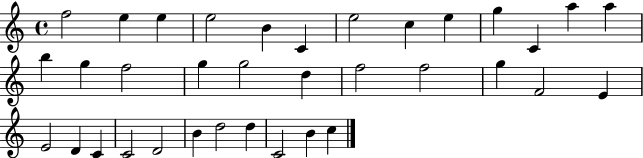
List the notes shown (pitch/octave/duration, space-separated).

F5/h E5/q E5/q E5/h B4/q C4/q E5/h C5/q E5/q G5/q C4/q A5/q A5/q B5/q G5/q F5/h G5/q G5/h D5/q F5/h F5/h G5/q F4/h E4/q E4/h D4/q C4/q C4/h D4/h B4/q D5/h D5/q C4/h B4/q C5/q